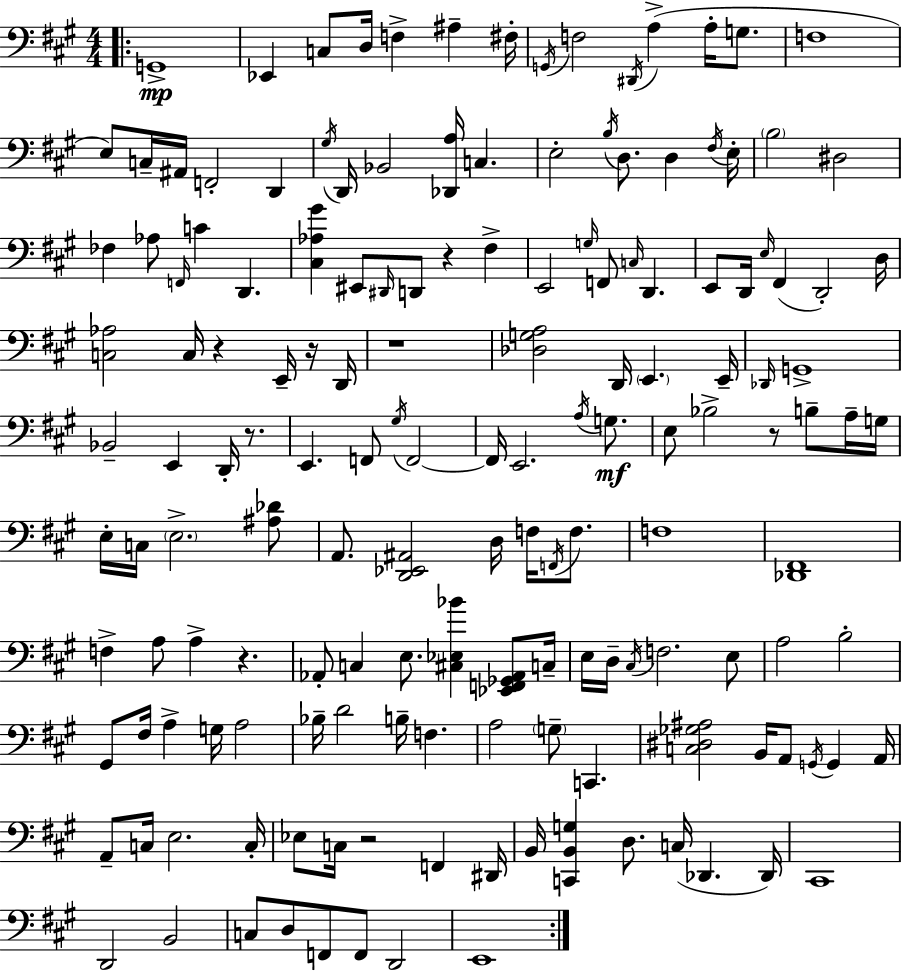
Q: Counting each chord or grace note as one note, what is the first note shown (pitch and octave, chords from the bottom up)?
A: G2